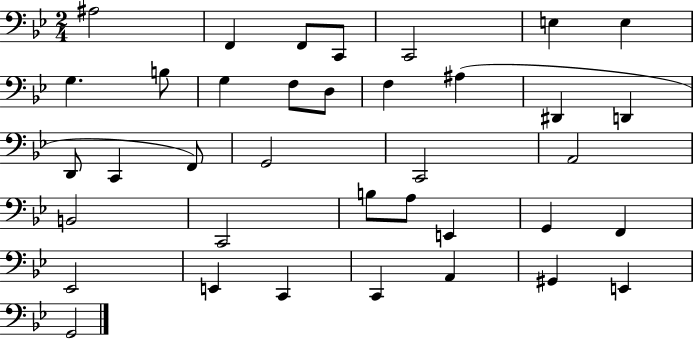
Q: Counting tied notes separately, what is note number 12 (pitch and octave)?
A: D3